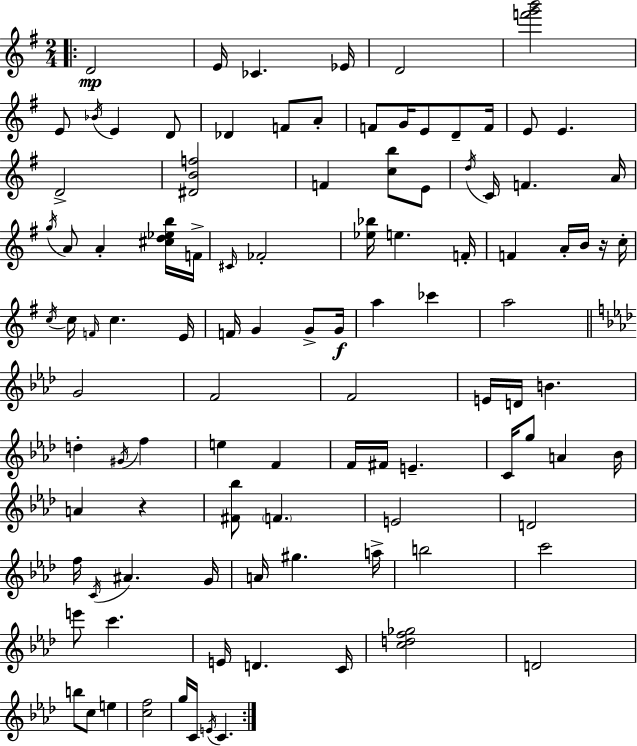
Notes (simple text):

D4/h E4/s Cb4/q. Eb4/s D4/h [F6,G6,B6]/h E4/e {Bb4/s} E4/q D4/e Db4/q F4/e A4/e F4/e G4/s E4/e D4/e F4/s E4/e E4/q. D4/h [D#4,B4,F5]/h F4/q [C5,B5]/e E4/e {D5/s} C4/s F4/q. A4/s {G5/s} A4/e A4/q [C#5,D5,Eb5,B5]/s F4/s {C#4/s} Fb4/h [Eb5,Bb5]/s E5/q. F4/s F4/q A4/s B4/s R/s C5/s {C5/s} C5/s {F4/s} C5/q. E4/s F4/s G4/q G4/e G4/s A5/q Cb6/q A5/h G4/h F4/h F4/h E4/s D4/s B4/q. D5/q {G#4/s} F5/q E5/q F4/q F4/s F#4/s E4/q. C4/s G5/e A4/q Bb4/s A4/q R/q [F#4,Bb5]/e F4/q. E4/h D4/h F5/s {C4/s} A#4/q. G4/s A4/s G#5/q. A5/s B5/h C6/h E6/e C6/q. E4/s D4/q. C4/s [C5,D5,F5,Gb5]/h D4/h B5/e C5/e E5/q [C5,F5]/h G5/s C4/s {E4/s} C4/q.